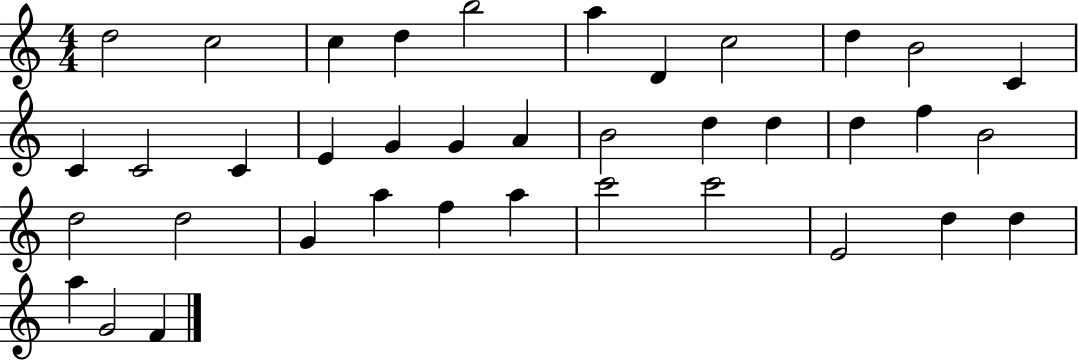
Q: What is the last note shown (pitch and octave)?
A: F4